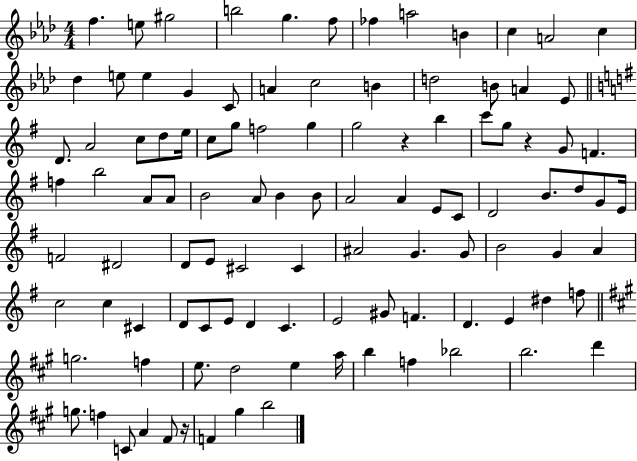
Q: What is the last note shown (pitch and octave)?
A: B5